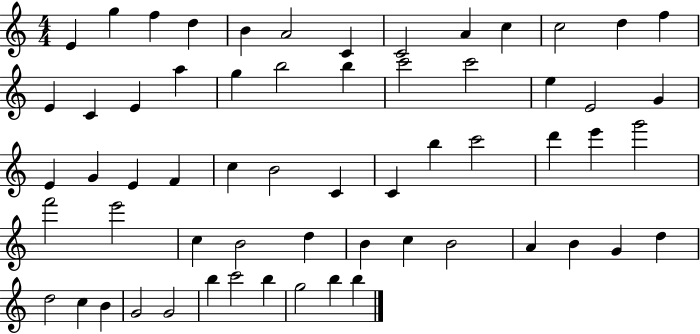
{
  \clef treble
  \numericTimeSignature
  \time 4/4
  \key c \major
  e'4 g''4 f''4 d''4 | b'4 a'2 c'4 | c'2 a'4 c''4 | c''2 d''4 f''4 | \break e'4 c'4 e'4 a''4 | g''4 b''2 b''4 | c'''2 c'''2 | e''4 e'2 g'4 | \break e'4 g'4 e'4 f'4 | c''4 b'2 c'4 | c'4 b''4 c'''2 | d'''4 e'''4 g'''2 | \break f'''2 e'''2 | c''4 b'2 d''4 | b'4 c''4 b'2 | a'4 b'4 g'4 d''4 | \break d''2 c''4 b'4 | g'2 g'2 | b''4 c'''2 b''4 | g''2 b''4 b''4 | \break \bar "|."
}